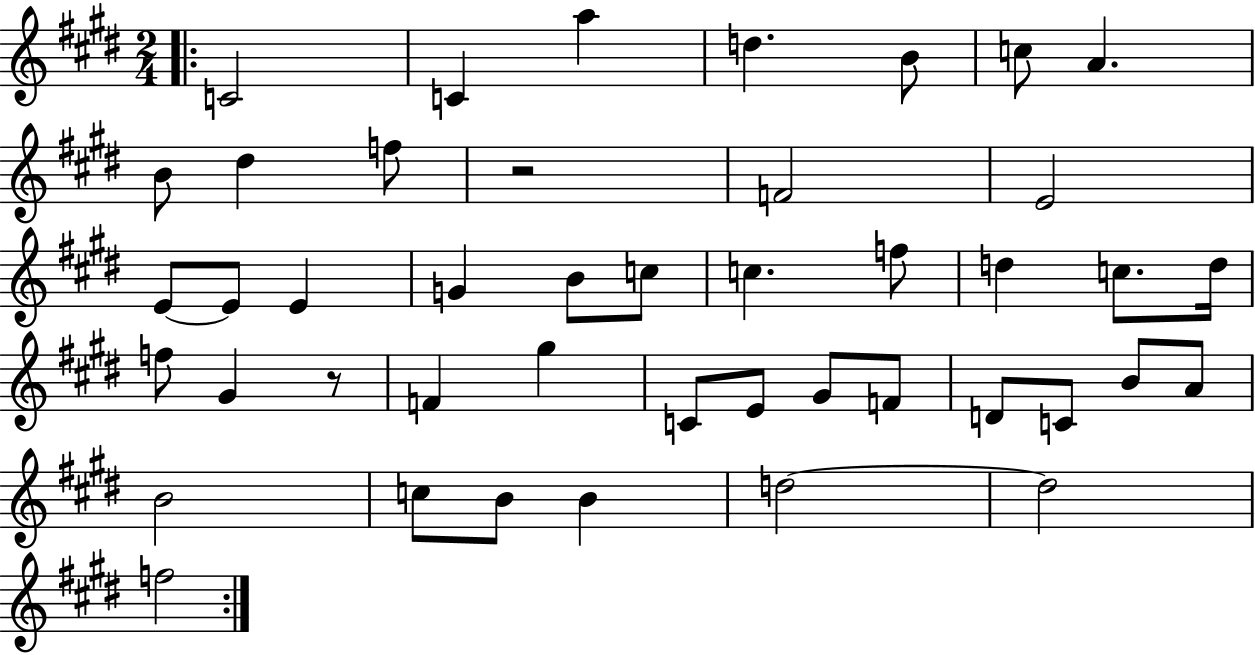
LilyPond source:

{
  \clef treble
  \numericTimeSignature
  \time 2/4
  \key e \major
  \repeat volta 2 { \bar ".|:" c'2 | c'4 a''4 | d''4. b'8 | c''8 a'4. | \break b'8 dis''4 f''8 | r2 | f'2 | e'2 | \break e'8~ e'8 e'4 | g'4 b'8 c''8 | c''4. f''8 | d''4 c''8. d''16 | \break f''8 gis'4 r8 | f'4 gis''4 | c'8 e'8 gis'8 f'8 | d'8 c'8 b'8 a'8 | \break b'2 | c''8 b'8 b'4 | d''2~ | d''2 | \break f''2 | }
}